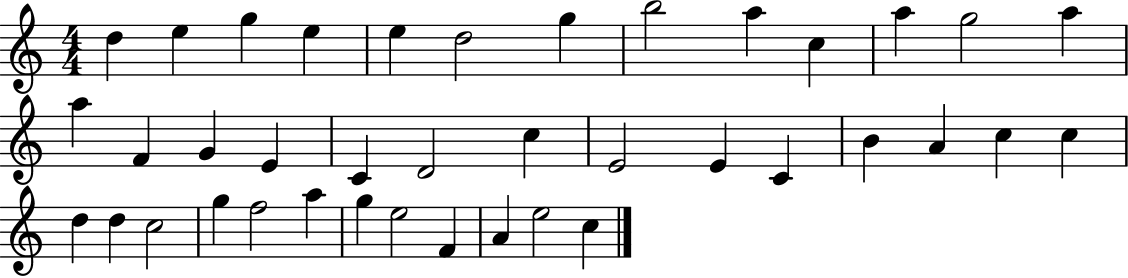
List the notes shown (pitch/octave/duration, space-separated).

D5/q E5/q G5/q E5/q E5/q D5/h G5/q B5/h A5/q C5/q A5/q G5/h A5/q A5/q F4/q G4/q E4/q C4/q D4/h C5/q E4/h E4/q C4/q B4/q A4/q C5/q C5/q D5/q D5/q C5/h G5/q F5/h A5/q G5/q E5/h F4/q A4/q E5/h C5/q